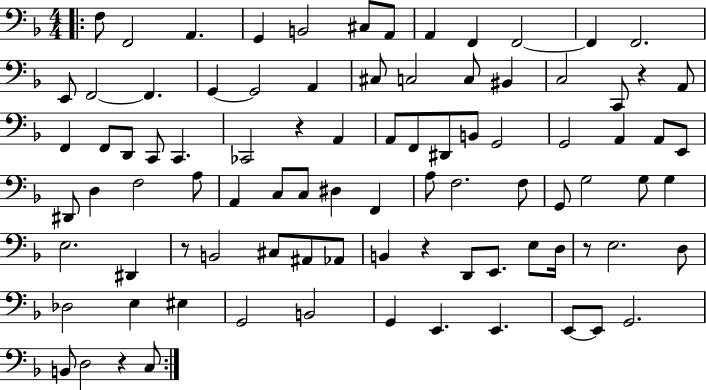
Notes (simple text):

F3/e F2/h A2/q. G2/q B2/h C#3/e A2/e A2/q F2/q F2/h F2/q F2/h. E2/e F2/h F2/q. G2/q G2/h A2/q C#3/e C3/h C3/e B#2/q C3/h C2/e R/q A2/e F2/q F2/e D2/e C2/e C2/q. Cb2/h R/q A2/q A2/e F2/e D#2/e B2/e G2/h G2/h A2/q A2/e E2/e D#2/e D3/q F3/h A3/e A2/q C3/e C3/e D#3/q F2/q A3/e F3/h. F3/e G2/e G3/h G3/e G3/q E3/h. D#2/q R/e B2/h C#3/e A#2/e Ab2/e B2/q R/q D2/e E2/e. E3/e D3/s R/e E3/h. D3/e Db3/h E3/q E#3/q G2/h B2/h G2/q E2/q. E2/q. E2/e E2/e G2/h. B2/e D3/h R/q C3/e